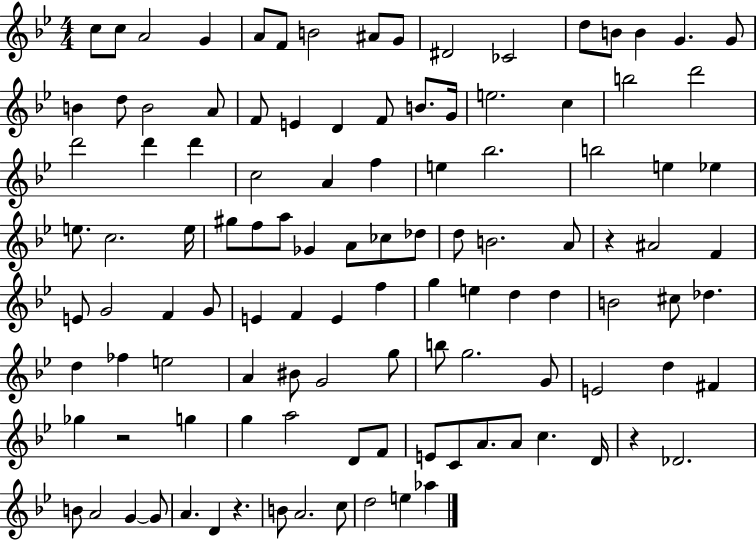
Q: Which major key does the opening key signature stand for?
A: Bb major